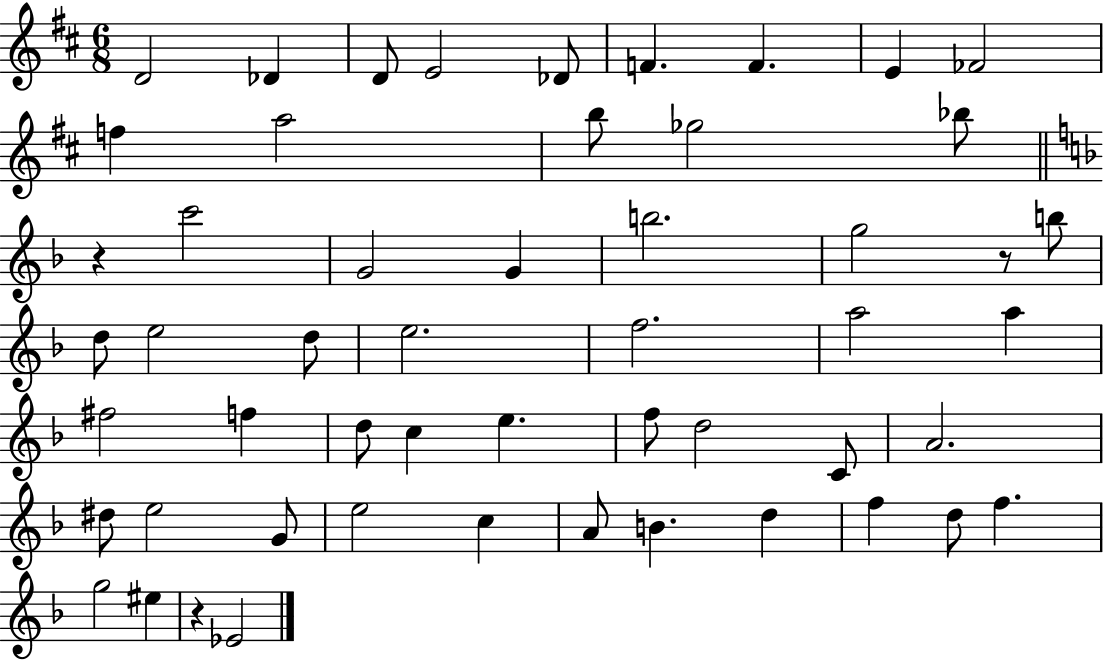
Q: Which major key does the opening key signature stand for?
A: D major